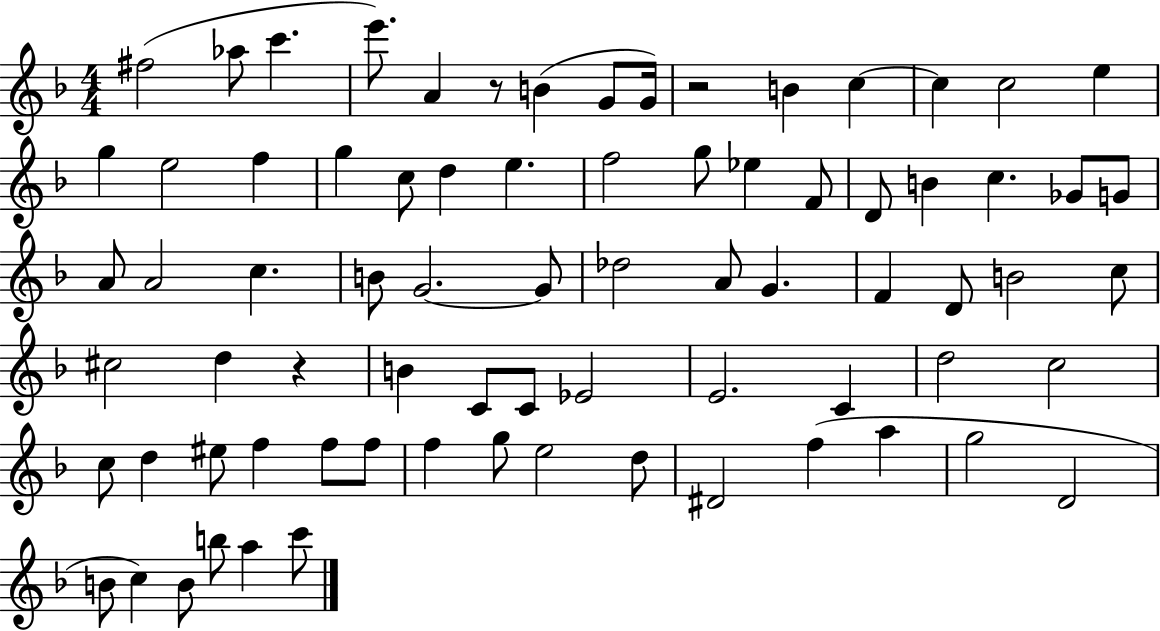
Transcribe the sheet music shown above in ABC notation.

X:1
T:
M:4/4
L:1/8
K:F
(^f4 _a c'3 | e'3/2) A2 z (=B2 G G/2) | z4 =B2 c2- | c2 c4 e2 |
g2 e4 f2 | g2 c d2 e3 | f4 g _e2 F | D =B2 c3 _G =G |
A A4 c3 | =B G6- G | _d4 A G3 | F2 D =B4 c |
^c4 d2 z2 | =B2 C C _E4 | E6 C2 | d4 c4 |
c d2 ^e f2 f f | f2 g e4 d | ^D4 (f2 a2 | g4 D4 |
=B c2) =B =b a2 c' |]